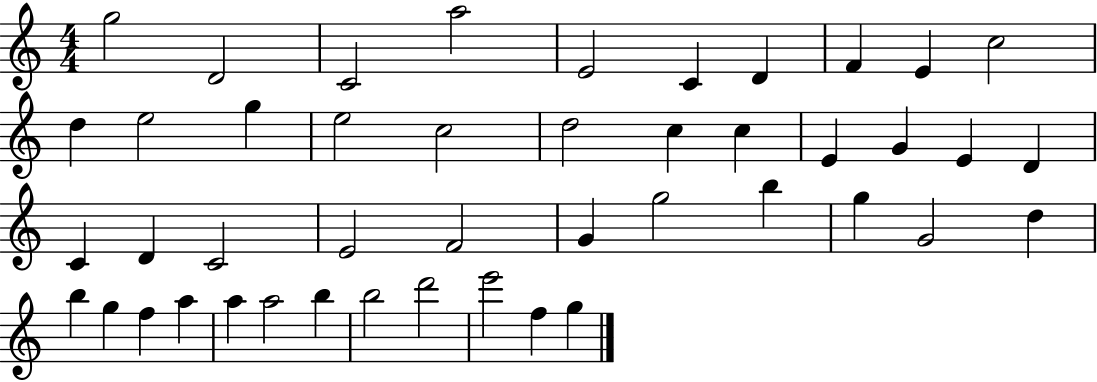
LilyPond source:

{
  \clef treble
  \numericTimeSignature
  \time 4/4
  \key c \major
  g''2 d'2 | c'2 a''2 | e'2 c'4 d'4 | f'4 e'4 c''2 | \break d''4 e''2 g''4 | e''2 c''2 | d''2 c''4 c''4 | e'4 g'4 e'4 d'4 | \break c'4 d'4 c'2 | e'2 f'2 | g'4 g''2 b''4 | g''4 g'2 d''4 | \break b''4 g''4 f''4 a''4 | a''4 a''2 b''4 | b''2 d'''2 | e'''2 f''4 g''4 | \break \bar "|."
}